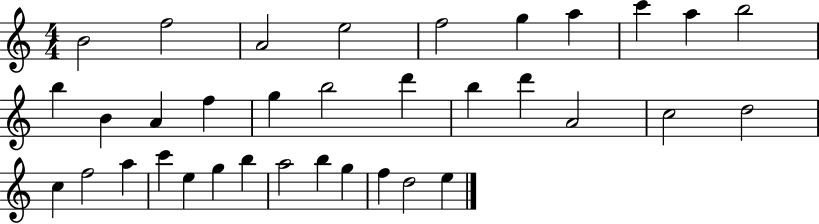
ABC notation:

X:1
T:
M:4/4
L:1/8
K:C
B4 f4 | A4 e4 | f4 g2 a2 | c'2 a2 b4 |
b2 B2 A2 f2 | g2 b4 d'2 | b2 d'2 A4 | c4 d4 |
c2 f4 a2 | c'2 e2 g2 b2 | a4 b2 g2 | f2 d4 e2 |]